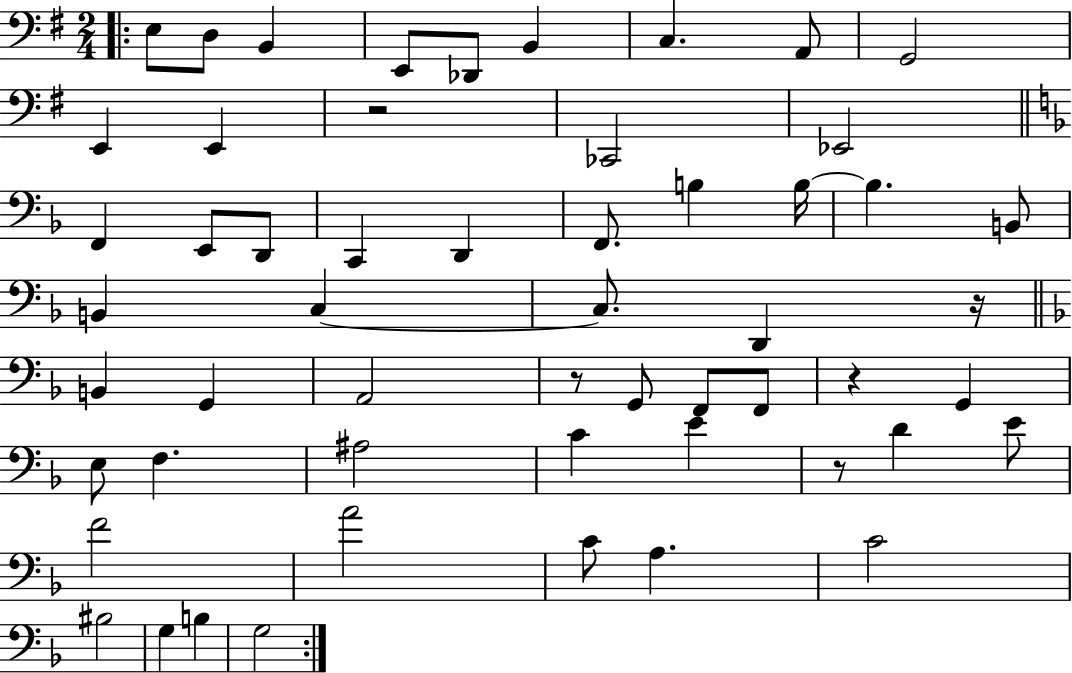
{
  \clef bass
  \numericTimeSignature
  \time 2/4
  \key g \major
  \repeat volta 2 { \bar ".|:" e8 d8 b,4 | e,8 des,8 b,4 | c4. a,8 | g,2 | \break e,4 e,4 | r2 | ces,2 | ees,2 | \break \bar "||" \break \key f \major f,4 e,8 d,8 | c,4 d,4 | f,8. b4 b16~ | b4. b,8 | \break b,4 c4~ | c8. d,4 r16 | \bar "||" \break \key d \minor b,4 g,4 | a,2 | r8 g,8 f,8 f,8 | r4 g,4 | \break e8 f4. | ais2 | c'4 e'4 | r8 d'4 e'8 | \break f'2 | a'2 | c'8 a4. | c'2 | \break bis2 | g4 b4 | g2 | }
}